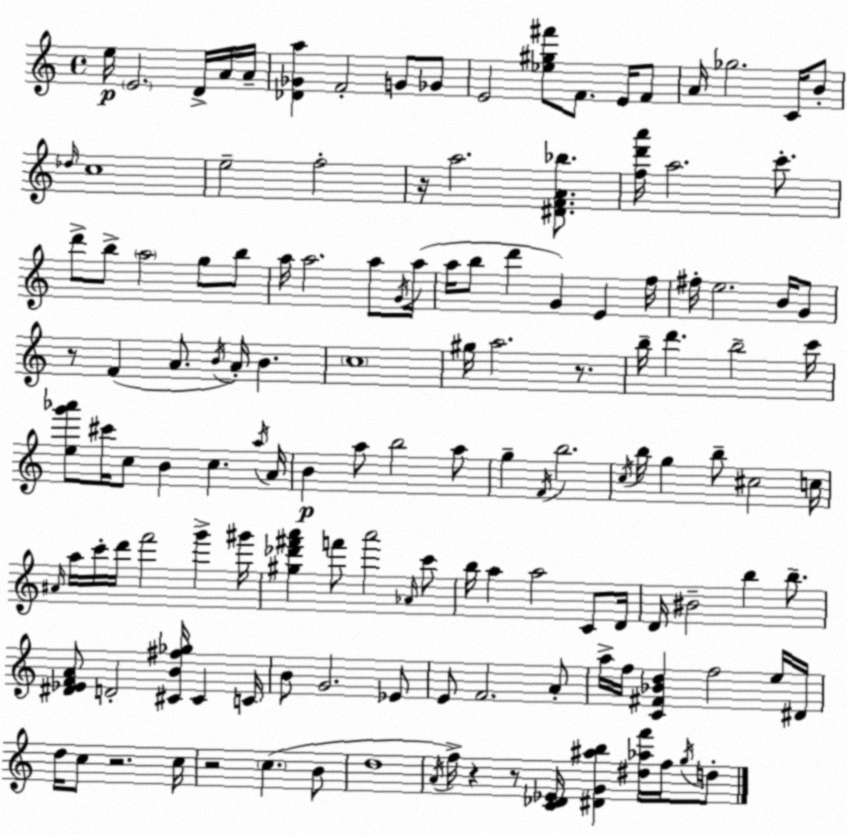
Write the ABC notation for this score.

X:1
T:
M:C
L:1/8
K:Am
!p!e/2 E6 !accent!D/2 A/2 !tenuto!A/2 | [_D_Ga]2 .F4 =G _G | E4 [_e^g^f'] =F3/2 =E/2 =F | A/2 _g6 C/2 .B |
{_d/2} c8 | !tenuto!e4 .f4 | z/2 a6 [^DFA_b]3/2 | [fd'a']/2 a6 .c'3/2 |
!accent!d' !accent!b a4 g b | a/2 a6 a {/G/2} (a/2 | a/2 b d'2 G2) E2 f/2 | .^f/2 e6 B/2 G |
z (F2 A3/2 {/B/2} .A/2) B3 | c8 | ^g/2 a6 z3/2 | !tenuto!b/2 d'3 !tenuto!b4 c'/2 |
[eg'_a'] ^c'/2 =c B2 =c3 {/=a/2} =A/2 | !p!B2 a b4 a | !tenuto!g2 {/F/2} b6 | {/c/2} b/2 g2 !tenuto!b ^c4 =c/2 |
{^A/2} =a/2 .c'/2 d'/2 f'4 !accent!g'2 ^g'/2 | [^g_d'^f'a']2 =f' a'4 {_A/2} c' | b/2 a2 a4 C D/2 | D/2 !tenuto!^B4 =b2 !tenuto!=b3/2 |
[^D_EFA] .=D4 [^CB^f_g]/2 ^C2 =C/2 | B G6 _E | E F6 .A | !accent!a/2 f/2 [C^F_Bd]2 =f4 e/2 ^D/2 |
d/2 c z6 c/2 | z4 (c3 B | d8 | {/A/2} !accent!f/2) z2 z [C_D_E]/2 [^DG^ab]2 [^d_af']/2 f/2 {/g/2} .=d |]